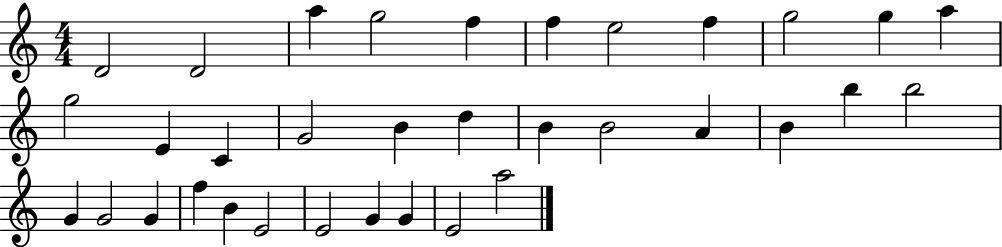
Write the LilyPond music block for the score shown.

{
  \clef treble
  \numericTimeSignature
  \time 4/4
  \key c \major
  d'2 d'2 | a''4 g''2 f''4 | f''4 e''2 f''4 | g''2 g''4 a''4 | \break g''2 e'4 c'4 | g'2 b'4 d''4 | b'4 b'2 a'4 | b'4 b''4 b''2 | \break g'4 g'2 g'4 | f''4 b'4 e'2 | e'2 g'4 g'4 | e'2 a''2 | \break \bar "|."
}